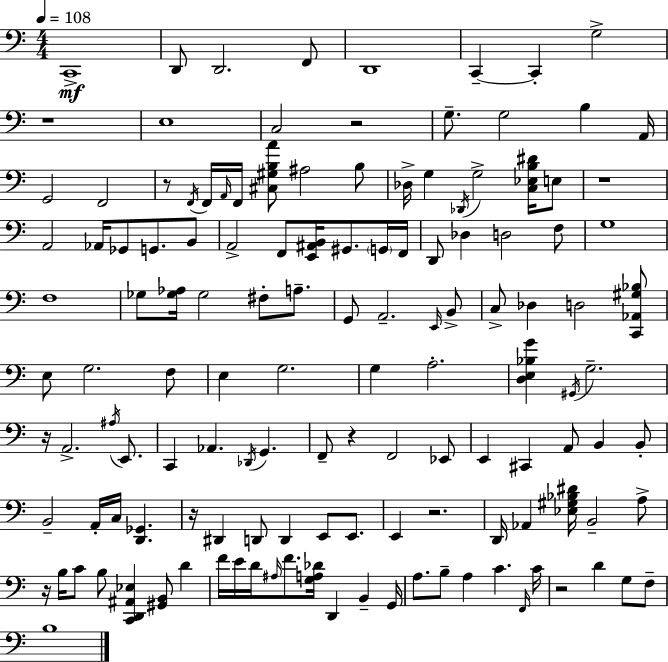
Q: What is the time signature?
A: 4/4